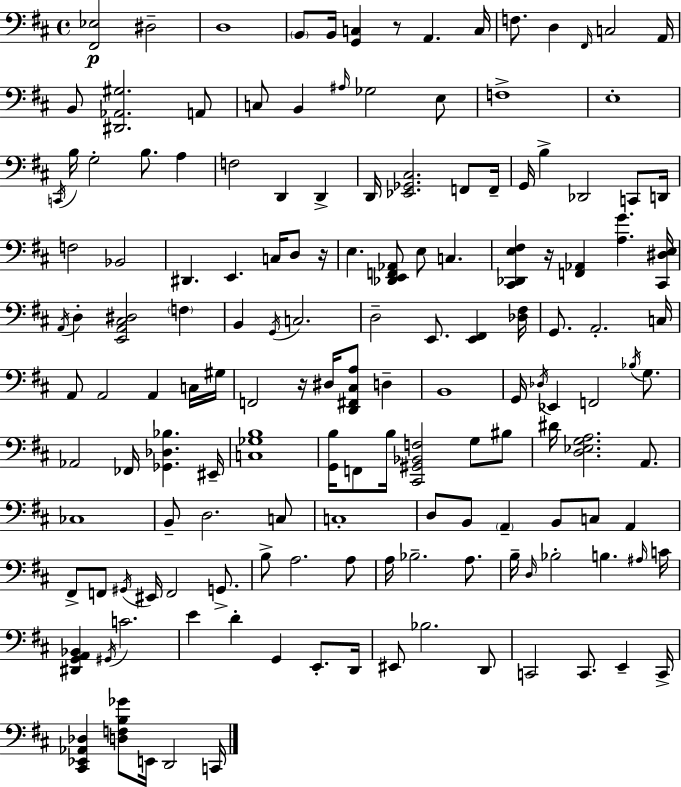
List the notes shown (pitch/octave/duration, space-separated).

[F#2,Eb3]/h D#3/h D3/w B2/e B2/s [G2,C3]/q R/e A2/q. C3/s F3/e. D3/q {F#2/s} C3/h A2/s B2/e [D#2,Ab2,G#3]/h. A2/e C3/e B2/q {A#3/s} Gb3/h E3/e F3/w E3/w {C2/s} B3/s G3/h B3/e. A3/q F3/h D2/q D2/q D2/s [Eb2,Gb2,C#3]/h. F2/e F2/s G2/s B3/q Db2/h C2/e D2/s F3/h Bb2/h D#2/q. E2/q. C3/s D3/e R/s E3/q. [Db2,E2,F2,Ab2]/e E3/e C3/q. [C#2,Db2,E3,F#3]/q R/s [F2,Ab2]/q [A3,G4]/q. [C#2,D#3,E3]/s {A2/s} D3/q [E2,A2,C#3,D#3]/h F3/q B2/q {G2/s} C3/h. D3/h E2/e. [E2,F#2]/q [Db3,F#3]/s G2/e. A2/h. C3/s A2/e A2/h A2/q C3/s G#3/s F2/h R/s D#3/s [D2,F#2,C#3,A3]/e D3/q B2/w G2/s {Db3/s} Eb2/q F2/h {Bb3/s} G3/e. Ab2/h Fb2/s [Gb2,Db3,Bb3]/q. E#2/s [C3,Gb3,B3]/w [G2,B3]/s F2/e B3/s [C#2,G#2,Bb2,F3]/h G3/e B#3/e D#4/s [D3,Eb3,G3,A3]/h. A2/e. Cb3/w B2/e D3/h. C3/e C3/w D3/e B2/e A2/q B2/e C3/e A2/q F#2/e F2/e {G#2/s} E#2/s F2/h G2/e. B3/e A3/h. A3/e A3/s Bb3/h. A3/e. B3/s {D3/s} Bb3/h B3/q. {A#3/s} C4/s [D#2,G2,A2,Bb2]/q {G#2/s} C4/h. E4/q D4/q G2/q E2/e. D2/s E#2/e Bb3/h. D2/e C2/h C2/e. E2/q C2/s [C#2,Eb2,Ab2,Db3]/q [D3,F3,B3,Gb4]/e E2/s D2/h C2/s